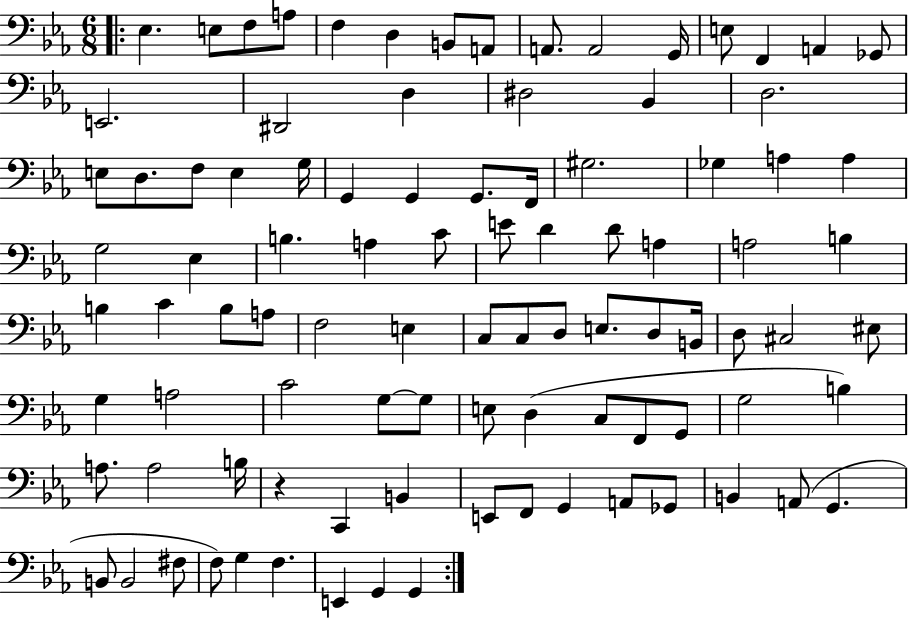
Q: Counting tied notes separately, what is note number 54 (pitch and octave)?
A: D3